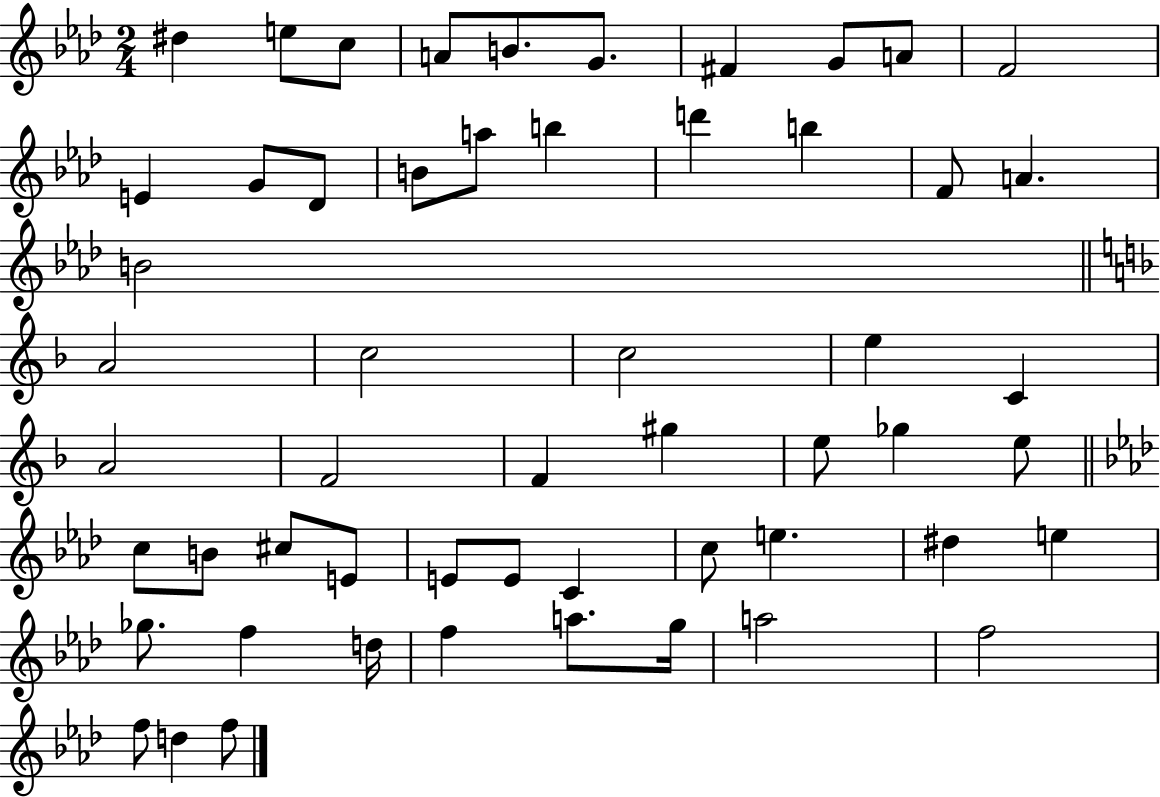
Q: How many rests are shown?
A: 0